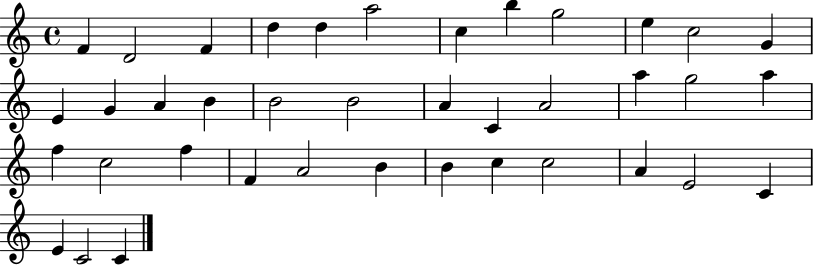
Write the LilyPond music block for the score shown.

{
  \clef treble
  \time 4/4
  \defaultTimeSignature
  \key c \major
  f'4 d'2 f'4 | d''4 d''4 a''2 | c''4 b''4 g''2 | e''4 c''2 g'4 | \break e'4 g'4 a'4 b'4 | b'2 b'2 | a'4 c'4 a'2 | a''4 g''2 a''4 | \break f''4 c''2 f''4 | f'4 a'2 b'4 | b'4 c''4 c''2 | a'4 e'2 c'4 | \break e'4 c'2 c'4 | \bar "|."
}